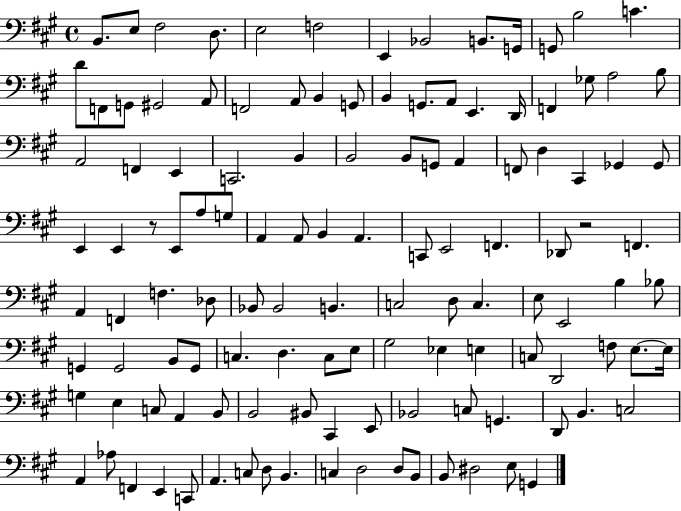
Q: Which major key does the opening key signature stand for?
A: A major